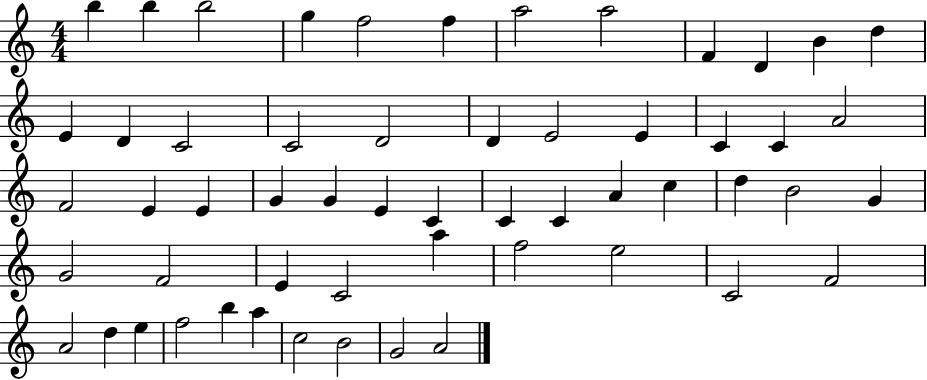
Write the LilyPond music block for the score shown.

{
  \clef treble
  \numericTimeSignature
  \time 4/4
  \key c \major
  b''4 b''4 b''2 | g''4 f''2 f''4 | a''2 a''2 | f'4 d'4 b'4 d''4 | \break e'4 d'4 c'2 | c'2 d'2 | d'4 e'2 e'4 | c'4 c'4 a'2 | \break f'2 e'4 e'4 | g'4 g'4 e'4 c'4 | c'4 c'4 a'4 c''4 | d''4 b'2 g'4 | \break g'2 f'2 | e'4 c'2 a''4 | f''2 e''2 | c'2 f'2 | \break a'2 d''4 e''4 | f''2 b''4 a''4 | c''2 b'2 | g'2 a'2 | \break \bar "|."
}